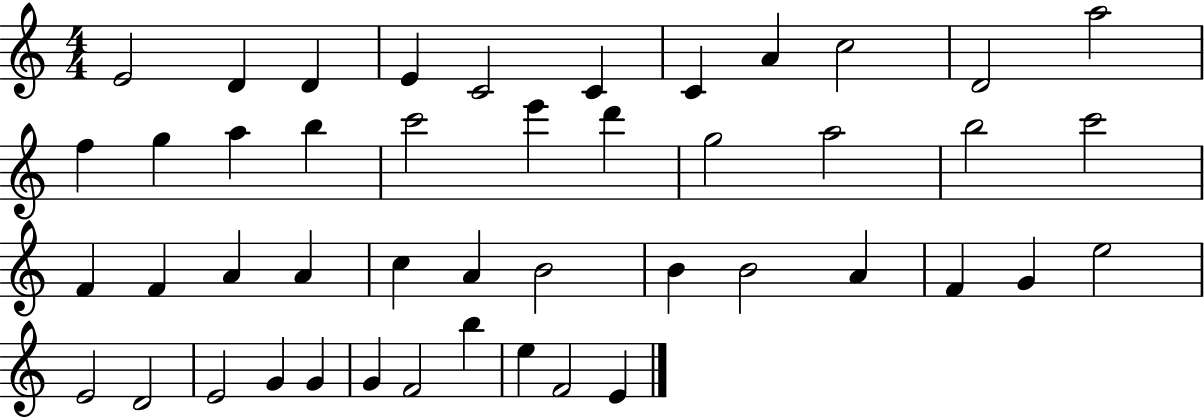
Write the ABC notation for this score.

X:1
T:
M:4/4
L:1/8
K:C
E4 D2 D2 | E2 C4 C2 | C2 A2 c4 | D4 a4 |
f2 g2 a2 b2 | c'4 e'2 d'2 | g4 a4 | b4 c'4 |
F2 F2 A2 A2 | c2 A2 B4 | B2 B4 A2 | F2 G2 e4 |
E4 D4 | E4 G2 G2 | G2 F4 b2 | e2 F4 E2 |]